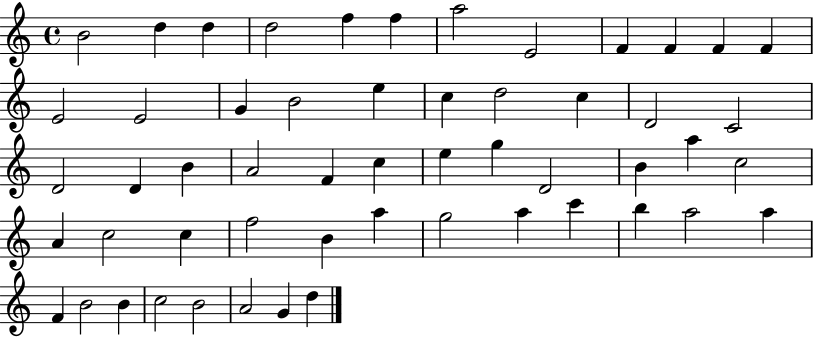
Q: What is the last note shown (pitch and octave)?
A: D5